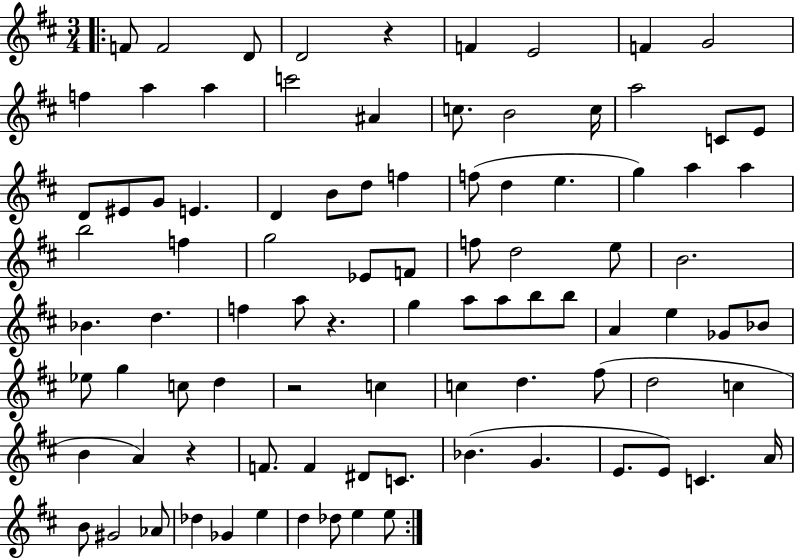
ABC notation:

X:1
T:
M:3/4
L:1/8
K:D
|: =F =F4 D | D4 z2 | =F2 E4 | =F2 G4 |
=f2 a2 a2 | =c'4 ^A2 | =c3/2 B4 =c/2 | a4 =C E |
D ^E G =E3 | D2 B d =f2 | (=f d2 e3 | g2) a2 a2 |
b4 =f2 | g4 _E =F | =f d4 e | B6 |
_B3 d3 | =f2 a z3 | g2 a a b b | A2 e2 _G _B |
_e g2 =c d2 | z4 =c2 | =c2 d3 (f | d4 =c2 |
B2 A2) z2 | =F3/2 =F2 ^D =C3/2 | (_B3 G3 | E3/2 E) =C3 A/2 |
B ^G4 _A | _d2 _G2 e2 | d2 _d e2 e :|